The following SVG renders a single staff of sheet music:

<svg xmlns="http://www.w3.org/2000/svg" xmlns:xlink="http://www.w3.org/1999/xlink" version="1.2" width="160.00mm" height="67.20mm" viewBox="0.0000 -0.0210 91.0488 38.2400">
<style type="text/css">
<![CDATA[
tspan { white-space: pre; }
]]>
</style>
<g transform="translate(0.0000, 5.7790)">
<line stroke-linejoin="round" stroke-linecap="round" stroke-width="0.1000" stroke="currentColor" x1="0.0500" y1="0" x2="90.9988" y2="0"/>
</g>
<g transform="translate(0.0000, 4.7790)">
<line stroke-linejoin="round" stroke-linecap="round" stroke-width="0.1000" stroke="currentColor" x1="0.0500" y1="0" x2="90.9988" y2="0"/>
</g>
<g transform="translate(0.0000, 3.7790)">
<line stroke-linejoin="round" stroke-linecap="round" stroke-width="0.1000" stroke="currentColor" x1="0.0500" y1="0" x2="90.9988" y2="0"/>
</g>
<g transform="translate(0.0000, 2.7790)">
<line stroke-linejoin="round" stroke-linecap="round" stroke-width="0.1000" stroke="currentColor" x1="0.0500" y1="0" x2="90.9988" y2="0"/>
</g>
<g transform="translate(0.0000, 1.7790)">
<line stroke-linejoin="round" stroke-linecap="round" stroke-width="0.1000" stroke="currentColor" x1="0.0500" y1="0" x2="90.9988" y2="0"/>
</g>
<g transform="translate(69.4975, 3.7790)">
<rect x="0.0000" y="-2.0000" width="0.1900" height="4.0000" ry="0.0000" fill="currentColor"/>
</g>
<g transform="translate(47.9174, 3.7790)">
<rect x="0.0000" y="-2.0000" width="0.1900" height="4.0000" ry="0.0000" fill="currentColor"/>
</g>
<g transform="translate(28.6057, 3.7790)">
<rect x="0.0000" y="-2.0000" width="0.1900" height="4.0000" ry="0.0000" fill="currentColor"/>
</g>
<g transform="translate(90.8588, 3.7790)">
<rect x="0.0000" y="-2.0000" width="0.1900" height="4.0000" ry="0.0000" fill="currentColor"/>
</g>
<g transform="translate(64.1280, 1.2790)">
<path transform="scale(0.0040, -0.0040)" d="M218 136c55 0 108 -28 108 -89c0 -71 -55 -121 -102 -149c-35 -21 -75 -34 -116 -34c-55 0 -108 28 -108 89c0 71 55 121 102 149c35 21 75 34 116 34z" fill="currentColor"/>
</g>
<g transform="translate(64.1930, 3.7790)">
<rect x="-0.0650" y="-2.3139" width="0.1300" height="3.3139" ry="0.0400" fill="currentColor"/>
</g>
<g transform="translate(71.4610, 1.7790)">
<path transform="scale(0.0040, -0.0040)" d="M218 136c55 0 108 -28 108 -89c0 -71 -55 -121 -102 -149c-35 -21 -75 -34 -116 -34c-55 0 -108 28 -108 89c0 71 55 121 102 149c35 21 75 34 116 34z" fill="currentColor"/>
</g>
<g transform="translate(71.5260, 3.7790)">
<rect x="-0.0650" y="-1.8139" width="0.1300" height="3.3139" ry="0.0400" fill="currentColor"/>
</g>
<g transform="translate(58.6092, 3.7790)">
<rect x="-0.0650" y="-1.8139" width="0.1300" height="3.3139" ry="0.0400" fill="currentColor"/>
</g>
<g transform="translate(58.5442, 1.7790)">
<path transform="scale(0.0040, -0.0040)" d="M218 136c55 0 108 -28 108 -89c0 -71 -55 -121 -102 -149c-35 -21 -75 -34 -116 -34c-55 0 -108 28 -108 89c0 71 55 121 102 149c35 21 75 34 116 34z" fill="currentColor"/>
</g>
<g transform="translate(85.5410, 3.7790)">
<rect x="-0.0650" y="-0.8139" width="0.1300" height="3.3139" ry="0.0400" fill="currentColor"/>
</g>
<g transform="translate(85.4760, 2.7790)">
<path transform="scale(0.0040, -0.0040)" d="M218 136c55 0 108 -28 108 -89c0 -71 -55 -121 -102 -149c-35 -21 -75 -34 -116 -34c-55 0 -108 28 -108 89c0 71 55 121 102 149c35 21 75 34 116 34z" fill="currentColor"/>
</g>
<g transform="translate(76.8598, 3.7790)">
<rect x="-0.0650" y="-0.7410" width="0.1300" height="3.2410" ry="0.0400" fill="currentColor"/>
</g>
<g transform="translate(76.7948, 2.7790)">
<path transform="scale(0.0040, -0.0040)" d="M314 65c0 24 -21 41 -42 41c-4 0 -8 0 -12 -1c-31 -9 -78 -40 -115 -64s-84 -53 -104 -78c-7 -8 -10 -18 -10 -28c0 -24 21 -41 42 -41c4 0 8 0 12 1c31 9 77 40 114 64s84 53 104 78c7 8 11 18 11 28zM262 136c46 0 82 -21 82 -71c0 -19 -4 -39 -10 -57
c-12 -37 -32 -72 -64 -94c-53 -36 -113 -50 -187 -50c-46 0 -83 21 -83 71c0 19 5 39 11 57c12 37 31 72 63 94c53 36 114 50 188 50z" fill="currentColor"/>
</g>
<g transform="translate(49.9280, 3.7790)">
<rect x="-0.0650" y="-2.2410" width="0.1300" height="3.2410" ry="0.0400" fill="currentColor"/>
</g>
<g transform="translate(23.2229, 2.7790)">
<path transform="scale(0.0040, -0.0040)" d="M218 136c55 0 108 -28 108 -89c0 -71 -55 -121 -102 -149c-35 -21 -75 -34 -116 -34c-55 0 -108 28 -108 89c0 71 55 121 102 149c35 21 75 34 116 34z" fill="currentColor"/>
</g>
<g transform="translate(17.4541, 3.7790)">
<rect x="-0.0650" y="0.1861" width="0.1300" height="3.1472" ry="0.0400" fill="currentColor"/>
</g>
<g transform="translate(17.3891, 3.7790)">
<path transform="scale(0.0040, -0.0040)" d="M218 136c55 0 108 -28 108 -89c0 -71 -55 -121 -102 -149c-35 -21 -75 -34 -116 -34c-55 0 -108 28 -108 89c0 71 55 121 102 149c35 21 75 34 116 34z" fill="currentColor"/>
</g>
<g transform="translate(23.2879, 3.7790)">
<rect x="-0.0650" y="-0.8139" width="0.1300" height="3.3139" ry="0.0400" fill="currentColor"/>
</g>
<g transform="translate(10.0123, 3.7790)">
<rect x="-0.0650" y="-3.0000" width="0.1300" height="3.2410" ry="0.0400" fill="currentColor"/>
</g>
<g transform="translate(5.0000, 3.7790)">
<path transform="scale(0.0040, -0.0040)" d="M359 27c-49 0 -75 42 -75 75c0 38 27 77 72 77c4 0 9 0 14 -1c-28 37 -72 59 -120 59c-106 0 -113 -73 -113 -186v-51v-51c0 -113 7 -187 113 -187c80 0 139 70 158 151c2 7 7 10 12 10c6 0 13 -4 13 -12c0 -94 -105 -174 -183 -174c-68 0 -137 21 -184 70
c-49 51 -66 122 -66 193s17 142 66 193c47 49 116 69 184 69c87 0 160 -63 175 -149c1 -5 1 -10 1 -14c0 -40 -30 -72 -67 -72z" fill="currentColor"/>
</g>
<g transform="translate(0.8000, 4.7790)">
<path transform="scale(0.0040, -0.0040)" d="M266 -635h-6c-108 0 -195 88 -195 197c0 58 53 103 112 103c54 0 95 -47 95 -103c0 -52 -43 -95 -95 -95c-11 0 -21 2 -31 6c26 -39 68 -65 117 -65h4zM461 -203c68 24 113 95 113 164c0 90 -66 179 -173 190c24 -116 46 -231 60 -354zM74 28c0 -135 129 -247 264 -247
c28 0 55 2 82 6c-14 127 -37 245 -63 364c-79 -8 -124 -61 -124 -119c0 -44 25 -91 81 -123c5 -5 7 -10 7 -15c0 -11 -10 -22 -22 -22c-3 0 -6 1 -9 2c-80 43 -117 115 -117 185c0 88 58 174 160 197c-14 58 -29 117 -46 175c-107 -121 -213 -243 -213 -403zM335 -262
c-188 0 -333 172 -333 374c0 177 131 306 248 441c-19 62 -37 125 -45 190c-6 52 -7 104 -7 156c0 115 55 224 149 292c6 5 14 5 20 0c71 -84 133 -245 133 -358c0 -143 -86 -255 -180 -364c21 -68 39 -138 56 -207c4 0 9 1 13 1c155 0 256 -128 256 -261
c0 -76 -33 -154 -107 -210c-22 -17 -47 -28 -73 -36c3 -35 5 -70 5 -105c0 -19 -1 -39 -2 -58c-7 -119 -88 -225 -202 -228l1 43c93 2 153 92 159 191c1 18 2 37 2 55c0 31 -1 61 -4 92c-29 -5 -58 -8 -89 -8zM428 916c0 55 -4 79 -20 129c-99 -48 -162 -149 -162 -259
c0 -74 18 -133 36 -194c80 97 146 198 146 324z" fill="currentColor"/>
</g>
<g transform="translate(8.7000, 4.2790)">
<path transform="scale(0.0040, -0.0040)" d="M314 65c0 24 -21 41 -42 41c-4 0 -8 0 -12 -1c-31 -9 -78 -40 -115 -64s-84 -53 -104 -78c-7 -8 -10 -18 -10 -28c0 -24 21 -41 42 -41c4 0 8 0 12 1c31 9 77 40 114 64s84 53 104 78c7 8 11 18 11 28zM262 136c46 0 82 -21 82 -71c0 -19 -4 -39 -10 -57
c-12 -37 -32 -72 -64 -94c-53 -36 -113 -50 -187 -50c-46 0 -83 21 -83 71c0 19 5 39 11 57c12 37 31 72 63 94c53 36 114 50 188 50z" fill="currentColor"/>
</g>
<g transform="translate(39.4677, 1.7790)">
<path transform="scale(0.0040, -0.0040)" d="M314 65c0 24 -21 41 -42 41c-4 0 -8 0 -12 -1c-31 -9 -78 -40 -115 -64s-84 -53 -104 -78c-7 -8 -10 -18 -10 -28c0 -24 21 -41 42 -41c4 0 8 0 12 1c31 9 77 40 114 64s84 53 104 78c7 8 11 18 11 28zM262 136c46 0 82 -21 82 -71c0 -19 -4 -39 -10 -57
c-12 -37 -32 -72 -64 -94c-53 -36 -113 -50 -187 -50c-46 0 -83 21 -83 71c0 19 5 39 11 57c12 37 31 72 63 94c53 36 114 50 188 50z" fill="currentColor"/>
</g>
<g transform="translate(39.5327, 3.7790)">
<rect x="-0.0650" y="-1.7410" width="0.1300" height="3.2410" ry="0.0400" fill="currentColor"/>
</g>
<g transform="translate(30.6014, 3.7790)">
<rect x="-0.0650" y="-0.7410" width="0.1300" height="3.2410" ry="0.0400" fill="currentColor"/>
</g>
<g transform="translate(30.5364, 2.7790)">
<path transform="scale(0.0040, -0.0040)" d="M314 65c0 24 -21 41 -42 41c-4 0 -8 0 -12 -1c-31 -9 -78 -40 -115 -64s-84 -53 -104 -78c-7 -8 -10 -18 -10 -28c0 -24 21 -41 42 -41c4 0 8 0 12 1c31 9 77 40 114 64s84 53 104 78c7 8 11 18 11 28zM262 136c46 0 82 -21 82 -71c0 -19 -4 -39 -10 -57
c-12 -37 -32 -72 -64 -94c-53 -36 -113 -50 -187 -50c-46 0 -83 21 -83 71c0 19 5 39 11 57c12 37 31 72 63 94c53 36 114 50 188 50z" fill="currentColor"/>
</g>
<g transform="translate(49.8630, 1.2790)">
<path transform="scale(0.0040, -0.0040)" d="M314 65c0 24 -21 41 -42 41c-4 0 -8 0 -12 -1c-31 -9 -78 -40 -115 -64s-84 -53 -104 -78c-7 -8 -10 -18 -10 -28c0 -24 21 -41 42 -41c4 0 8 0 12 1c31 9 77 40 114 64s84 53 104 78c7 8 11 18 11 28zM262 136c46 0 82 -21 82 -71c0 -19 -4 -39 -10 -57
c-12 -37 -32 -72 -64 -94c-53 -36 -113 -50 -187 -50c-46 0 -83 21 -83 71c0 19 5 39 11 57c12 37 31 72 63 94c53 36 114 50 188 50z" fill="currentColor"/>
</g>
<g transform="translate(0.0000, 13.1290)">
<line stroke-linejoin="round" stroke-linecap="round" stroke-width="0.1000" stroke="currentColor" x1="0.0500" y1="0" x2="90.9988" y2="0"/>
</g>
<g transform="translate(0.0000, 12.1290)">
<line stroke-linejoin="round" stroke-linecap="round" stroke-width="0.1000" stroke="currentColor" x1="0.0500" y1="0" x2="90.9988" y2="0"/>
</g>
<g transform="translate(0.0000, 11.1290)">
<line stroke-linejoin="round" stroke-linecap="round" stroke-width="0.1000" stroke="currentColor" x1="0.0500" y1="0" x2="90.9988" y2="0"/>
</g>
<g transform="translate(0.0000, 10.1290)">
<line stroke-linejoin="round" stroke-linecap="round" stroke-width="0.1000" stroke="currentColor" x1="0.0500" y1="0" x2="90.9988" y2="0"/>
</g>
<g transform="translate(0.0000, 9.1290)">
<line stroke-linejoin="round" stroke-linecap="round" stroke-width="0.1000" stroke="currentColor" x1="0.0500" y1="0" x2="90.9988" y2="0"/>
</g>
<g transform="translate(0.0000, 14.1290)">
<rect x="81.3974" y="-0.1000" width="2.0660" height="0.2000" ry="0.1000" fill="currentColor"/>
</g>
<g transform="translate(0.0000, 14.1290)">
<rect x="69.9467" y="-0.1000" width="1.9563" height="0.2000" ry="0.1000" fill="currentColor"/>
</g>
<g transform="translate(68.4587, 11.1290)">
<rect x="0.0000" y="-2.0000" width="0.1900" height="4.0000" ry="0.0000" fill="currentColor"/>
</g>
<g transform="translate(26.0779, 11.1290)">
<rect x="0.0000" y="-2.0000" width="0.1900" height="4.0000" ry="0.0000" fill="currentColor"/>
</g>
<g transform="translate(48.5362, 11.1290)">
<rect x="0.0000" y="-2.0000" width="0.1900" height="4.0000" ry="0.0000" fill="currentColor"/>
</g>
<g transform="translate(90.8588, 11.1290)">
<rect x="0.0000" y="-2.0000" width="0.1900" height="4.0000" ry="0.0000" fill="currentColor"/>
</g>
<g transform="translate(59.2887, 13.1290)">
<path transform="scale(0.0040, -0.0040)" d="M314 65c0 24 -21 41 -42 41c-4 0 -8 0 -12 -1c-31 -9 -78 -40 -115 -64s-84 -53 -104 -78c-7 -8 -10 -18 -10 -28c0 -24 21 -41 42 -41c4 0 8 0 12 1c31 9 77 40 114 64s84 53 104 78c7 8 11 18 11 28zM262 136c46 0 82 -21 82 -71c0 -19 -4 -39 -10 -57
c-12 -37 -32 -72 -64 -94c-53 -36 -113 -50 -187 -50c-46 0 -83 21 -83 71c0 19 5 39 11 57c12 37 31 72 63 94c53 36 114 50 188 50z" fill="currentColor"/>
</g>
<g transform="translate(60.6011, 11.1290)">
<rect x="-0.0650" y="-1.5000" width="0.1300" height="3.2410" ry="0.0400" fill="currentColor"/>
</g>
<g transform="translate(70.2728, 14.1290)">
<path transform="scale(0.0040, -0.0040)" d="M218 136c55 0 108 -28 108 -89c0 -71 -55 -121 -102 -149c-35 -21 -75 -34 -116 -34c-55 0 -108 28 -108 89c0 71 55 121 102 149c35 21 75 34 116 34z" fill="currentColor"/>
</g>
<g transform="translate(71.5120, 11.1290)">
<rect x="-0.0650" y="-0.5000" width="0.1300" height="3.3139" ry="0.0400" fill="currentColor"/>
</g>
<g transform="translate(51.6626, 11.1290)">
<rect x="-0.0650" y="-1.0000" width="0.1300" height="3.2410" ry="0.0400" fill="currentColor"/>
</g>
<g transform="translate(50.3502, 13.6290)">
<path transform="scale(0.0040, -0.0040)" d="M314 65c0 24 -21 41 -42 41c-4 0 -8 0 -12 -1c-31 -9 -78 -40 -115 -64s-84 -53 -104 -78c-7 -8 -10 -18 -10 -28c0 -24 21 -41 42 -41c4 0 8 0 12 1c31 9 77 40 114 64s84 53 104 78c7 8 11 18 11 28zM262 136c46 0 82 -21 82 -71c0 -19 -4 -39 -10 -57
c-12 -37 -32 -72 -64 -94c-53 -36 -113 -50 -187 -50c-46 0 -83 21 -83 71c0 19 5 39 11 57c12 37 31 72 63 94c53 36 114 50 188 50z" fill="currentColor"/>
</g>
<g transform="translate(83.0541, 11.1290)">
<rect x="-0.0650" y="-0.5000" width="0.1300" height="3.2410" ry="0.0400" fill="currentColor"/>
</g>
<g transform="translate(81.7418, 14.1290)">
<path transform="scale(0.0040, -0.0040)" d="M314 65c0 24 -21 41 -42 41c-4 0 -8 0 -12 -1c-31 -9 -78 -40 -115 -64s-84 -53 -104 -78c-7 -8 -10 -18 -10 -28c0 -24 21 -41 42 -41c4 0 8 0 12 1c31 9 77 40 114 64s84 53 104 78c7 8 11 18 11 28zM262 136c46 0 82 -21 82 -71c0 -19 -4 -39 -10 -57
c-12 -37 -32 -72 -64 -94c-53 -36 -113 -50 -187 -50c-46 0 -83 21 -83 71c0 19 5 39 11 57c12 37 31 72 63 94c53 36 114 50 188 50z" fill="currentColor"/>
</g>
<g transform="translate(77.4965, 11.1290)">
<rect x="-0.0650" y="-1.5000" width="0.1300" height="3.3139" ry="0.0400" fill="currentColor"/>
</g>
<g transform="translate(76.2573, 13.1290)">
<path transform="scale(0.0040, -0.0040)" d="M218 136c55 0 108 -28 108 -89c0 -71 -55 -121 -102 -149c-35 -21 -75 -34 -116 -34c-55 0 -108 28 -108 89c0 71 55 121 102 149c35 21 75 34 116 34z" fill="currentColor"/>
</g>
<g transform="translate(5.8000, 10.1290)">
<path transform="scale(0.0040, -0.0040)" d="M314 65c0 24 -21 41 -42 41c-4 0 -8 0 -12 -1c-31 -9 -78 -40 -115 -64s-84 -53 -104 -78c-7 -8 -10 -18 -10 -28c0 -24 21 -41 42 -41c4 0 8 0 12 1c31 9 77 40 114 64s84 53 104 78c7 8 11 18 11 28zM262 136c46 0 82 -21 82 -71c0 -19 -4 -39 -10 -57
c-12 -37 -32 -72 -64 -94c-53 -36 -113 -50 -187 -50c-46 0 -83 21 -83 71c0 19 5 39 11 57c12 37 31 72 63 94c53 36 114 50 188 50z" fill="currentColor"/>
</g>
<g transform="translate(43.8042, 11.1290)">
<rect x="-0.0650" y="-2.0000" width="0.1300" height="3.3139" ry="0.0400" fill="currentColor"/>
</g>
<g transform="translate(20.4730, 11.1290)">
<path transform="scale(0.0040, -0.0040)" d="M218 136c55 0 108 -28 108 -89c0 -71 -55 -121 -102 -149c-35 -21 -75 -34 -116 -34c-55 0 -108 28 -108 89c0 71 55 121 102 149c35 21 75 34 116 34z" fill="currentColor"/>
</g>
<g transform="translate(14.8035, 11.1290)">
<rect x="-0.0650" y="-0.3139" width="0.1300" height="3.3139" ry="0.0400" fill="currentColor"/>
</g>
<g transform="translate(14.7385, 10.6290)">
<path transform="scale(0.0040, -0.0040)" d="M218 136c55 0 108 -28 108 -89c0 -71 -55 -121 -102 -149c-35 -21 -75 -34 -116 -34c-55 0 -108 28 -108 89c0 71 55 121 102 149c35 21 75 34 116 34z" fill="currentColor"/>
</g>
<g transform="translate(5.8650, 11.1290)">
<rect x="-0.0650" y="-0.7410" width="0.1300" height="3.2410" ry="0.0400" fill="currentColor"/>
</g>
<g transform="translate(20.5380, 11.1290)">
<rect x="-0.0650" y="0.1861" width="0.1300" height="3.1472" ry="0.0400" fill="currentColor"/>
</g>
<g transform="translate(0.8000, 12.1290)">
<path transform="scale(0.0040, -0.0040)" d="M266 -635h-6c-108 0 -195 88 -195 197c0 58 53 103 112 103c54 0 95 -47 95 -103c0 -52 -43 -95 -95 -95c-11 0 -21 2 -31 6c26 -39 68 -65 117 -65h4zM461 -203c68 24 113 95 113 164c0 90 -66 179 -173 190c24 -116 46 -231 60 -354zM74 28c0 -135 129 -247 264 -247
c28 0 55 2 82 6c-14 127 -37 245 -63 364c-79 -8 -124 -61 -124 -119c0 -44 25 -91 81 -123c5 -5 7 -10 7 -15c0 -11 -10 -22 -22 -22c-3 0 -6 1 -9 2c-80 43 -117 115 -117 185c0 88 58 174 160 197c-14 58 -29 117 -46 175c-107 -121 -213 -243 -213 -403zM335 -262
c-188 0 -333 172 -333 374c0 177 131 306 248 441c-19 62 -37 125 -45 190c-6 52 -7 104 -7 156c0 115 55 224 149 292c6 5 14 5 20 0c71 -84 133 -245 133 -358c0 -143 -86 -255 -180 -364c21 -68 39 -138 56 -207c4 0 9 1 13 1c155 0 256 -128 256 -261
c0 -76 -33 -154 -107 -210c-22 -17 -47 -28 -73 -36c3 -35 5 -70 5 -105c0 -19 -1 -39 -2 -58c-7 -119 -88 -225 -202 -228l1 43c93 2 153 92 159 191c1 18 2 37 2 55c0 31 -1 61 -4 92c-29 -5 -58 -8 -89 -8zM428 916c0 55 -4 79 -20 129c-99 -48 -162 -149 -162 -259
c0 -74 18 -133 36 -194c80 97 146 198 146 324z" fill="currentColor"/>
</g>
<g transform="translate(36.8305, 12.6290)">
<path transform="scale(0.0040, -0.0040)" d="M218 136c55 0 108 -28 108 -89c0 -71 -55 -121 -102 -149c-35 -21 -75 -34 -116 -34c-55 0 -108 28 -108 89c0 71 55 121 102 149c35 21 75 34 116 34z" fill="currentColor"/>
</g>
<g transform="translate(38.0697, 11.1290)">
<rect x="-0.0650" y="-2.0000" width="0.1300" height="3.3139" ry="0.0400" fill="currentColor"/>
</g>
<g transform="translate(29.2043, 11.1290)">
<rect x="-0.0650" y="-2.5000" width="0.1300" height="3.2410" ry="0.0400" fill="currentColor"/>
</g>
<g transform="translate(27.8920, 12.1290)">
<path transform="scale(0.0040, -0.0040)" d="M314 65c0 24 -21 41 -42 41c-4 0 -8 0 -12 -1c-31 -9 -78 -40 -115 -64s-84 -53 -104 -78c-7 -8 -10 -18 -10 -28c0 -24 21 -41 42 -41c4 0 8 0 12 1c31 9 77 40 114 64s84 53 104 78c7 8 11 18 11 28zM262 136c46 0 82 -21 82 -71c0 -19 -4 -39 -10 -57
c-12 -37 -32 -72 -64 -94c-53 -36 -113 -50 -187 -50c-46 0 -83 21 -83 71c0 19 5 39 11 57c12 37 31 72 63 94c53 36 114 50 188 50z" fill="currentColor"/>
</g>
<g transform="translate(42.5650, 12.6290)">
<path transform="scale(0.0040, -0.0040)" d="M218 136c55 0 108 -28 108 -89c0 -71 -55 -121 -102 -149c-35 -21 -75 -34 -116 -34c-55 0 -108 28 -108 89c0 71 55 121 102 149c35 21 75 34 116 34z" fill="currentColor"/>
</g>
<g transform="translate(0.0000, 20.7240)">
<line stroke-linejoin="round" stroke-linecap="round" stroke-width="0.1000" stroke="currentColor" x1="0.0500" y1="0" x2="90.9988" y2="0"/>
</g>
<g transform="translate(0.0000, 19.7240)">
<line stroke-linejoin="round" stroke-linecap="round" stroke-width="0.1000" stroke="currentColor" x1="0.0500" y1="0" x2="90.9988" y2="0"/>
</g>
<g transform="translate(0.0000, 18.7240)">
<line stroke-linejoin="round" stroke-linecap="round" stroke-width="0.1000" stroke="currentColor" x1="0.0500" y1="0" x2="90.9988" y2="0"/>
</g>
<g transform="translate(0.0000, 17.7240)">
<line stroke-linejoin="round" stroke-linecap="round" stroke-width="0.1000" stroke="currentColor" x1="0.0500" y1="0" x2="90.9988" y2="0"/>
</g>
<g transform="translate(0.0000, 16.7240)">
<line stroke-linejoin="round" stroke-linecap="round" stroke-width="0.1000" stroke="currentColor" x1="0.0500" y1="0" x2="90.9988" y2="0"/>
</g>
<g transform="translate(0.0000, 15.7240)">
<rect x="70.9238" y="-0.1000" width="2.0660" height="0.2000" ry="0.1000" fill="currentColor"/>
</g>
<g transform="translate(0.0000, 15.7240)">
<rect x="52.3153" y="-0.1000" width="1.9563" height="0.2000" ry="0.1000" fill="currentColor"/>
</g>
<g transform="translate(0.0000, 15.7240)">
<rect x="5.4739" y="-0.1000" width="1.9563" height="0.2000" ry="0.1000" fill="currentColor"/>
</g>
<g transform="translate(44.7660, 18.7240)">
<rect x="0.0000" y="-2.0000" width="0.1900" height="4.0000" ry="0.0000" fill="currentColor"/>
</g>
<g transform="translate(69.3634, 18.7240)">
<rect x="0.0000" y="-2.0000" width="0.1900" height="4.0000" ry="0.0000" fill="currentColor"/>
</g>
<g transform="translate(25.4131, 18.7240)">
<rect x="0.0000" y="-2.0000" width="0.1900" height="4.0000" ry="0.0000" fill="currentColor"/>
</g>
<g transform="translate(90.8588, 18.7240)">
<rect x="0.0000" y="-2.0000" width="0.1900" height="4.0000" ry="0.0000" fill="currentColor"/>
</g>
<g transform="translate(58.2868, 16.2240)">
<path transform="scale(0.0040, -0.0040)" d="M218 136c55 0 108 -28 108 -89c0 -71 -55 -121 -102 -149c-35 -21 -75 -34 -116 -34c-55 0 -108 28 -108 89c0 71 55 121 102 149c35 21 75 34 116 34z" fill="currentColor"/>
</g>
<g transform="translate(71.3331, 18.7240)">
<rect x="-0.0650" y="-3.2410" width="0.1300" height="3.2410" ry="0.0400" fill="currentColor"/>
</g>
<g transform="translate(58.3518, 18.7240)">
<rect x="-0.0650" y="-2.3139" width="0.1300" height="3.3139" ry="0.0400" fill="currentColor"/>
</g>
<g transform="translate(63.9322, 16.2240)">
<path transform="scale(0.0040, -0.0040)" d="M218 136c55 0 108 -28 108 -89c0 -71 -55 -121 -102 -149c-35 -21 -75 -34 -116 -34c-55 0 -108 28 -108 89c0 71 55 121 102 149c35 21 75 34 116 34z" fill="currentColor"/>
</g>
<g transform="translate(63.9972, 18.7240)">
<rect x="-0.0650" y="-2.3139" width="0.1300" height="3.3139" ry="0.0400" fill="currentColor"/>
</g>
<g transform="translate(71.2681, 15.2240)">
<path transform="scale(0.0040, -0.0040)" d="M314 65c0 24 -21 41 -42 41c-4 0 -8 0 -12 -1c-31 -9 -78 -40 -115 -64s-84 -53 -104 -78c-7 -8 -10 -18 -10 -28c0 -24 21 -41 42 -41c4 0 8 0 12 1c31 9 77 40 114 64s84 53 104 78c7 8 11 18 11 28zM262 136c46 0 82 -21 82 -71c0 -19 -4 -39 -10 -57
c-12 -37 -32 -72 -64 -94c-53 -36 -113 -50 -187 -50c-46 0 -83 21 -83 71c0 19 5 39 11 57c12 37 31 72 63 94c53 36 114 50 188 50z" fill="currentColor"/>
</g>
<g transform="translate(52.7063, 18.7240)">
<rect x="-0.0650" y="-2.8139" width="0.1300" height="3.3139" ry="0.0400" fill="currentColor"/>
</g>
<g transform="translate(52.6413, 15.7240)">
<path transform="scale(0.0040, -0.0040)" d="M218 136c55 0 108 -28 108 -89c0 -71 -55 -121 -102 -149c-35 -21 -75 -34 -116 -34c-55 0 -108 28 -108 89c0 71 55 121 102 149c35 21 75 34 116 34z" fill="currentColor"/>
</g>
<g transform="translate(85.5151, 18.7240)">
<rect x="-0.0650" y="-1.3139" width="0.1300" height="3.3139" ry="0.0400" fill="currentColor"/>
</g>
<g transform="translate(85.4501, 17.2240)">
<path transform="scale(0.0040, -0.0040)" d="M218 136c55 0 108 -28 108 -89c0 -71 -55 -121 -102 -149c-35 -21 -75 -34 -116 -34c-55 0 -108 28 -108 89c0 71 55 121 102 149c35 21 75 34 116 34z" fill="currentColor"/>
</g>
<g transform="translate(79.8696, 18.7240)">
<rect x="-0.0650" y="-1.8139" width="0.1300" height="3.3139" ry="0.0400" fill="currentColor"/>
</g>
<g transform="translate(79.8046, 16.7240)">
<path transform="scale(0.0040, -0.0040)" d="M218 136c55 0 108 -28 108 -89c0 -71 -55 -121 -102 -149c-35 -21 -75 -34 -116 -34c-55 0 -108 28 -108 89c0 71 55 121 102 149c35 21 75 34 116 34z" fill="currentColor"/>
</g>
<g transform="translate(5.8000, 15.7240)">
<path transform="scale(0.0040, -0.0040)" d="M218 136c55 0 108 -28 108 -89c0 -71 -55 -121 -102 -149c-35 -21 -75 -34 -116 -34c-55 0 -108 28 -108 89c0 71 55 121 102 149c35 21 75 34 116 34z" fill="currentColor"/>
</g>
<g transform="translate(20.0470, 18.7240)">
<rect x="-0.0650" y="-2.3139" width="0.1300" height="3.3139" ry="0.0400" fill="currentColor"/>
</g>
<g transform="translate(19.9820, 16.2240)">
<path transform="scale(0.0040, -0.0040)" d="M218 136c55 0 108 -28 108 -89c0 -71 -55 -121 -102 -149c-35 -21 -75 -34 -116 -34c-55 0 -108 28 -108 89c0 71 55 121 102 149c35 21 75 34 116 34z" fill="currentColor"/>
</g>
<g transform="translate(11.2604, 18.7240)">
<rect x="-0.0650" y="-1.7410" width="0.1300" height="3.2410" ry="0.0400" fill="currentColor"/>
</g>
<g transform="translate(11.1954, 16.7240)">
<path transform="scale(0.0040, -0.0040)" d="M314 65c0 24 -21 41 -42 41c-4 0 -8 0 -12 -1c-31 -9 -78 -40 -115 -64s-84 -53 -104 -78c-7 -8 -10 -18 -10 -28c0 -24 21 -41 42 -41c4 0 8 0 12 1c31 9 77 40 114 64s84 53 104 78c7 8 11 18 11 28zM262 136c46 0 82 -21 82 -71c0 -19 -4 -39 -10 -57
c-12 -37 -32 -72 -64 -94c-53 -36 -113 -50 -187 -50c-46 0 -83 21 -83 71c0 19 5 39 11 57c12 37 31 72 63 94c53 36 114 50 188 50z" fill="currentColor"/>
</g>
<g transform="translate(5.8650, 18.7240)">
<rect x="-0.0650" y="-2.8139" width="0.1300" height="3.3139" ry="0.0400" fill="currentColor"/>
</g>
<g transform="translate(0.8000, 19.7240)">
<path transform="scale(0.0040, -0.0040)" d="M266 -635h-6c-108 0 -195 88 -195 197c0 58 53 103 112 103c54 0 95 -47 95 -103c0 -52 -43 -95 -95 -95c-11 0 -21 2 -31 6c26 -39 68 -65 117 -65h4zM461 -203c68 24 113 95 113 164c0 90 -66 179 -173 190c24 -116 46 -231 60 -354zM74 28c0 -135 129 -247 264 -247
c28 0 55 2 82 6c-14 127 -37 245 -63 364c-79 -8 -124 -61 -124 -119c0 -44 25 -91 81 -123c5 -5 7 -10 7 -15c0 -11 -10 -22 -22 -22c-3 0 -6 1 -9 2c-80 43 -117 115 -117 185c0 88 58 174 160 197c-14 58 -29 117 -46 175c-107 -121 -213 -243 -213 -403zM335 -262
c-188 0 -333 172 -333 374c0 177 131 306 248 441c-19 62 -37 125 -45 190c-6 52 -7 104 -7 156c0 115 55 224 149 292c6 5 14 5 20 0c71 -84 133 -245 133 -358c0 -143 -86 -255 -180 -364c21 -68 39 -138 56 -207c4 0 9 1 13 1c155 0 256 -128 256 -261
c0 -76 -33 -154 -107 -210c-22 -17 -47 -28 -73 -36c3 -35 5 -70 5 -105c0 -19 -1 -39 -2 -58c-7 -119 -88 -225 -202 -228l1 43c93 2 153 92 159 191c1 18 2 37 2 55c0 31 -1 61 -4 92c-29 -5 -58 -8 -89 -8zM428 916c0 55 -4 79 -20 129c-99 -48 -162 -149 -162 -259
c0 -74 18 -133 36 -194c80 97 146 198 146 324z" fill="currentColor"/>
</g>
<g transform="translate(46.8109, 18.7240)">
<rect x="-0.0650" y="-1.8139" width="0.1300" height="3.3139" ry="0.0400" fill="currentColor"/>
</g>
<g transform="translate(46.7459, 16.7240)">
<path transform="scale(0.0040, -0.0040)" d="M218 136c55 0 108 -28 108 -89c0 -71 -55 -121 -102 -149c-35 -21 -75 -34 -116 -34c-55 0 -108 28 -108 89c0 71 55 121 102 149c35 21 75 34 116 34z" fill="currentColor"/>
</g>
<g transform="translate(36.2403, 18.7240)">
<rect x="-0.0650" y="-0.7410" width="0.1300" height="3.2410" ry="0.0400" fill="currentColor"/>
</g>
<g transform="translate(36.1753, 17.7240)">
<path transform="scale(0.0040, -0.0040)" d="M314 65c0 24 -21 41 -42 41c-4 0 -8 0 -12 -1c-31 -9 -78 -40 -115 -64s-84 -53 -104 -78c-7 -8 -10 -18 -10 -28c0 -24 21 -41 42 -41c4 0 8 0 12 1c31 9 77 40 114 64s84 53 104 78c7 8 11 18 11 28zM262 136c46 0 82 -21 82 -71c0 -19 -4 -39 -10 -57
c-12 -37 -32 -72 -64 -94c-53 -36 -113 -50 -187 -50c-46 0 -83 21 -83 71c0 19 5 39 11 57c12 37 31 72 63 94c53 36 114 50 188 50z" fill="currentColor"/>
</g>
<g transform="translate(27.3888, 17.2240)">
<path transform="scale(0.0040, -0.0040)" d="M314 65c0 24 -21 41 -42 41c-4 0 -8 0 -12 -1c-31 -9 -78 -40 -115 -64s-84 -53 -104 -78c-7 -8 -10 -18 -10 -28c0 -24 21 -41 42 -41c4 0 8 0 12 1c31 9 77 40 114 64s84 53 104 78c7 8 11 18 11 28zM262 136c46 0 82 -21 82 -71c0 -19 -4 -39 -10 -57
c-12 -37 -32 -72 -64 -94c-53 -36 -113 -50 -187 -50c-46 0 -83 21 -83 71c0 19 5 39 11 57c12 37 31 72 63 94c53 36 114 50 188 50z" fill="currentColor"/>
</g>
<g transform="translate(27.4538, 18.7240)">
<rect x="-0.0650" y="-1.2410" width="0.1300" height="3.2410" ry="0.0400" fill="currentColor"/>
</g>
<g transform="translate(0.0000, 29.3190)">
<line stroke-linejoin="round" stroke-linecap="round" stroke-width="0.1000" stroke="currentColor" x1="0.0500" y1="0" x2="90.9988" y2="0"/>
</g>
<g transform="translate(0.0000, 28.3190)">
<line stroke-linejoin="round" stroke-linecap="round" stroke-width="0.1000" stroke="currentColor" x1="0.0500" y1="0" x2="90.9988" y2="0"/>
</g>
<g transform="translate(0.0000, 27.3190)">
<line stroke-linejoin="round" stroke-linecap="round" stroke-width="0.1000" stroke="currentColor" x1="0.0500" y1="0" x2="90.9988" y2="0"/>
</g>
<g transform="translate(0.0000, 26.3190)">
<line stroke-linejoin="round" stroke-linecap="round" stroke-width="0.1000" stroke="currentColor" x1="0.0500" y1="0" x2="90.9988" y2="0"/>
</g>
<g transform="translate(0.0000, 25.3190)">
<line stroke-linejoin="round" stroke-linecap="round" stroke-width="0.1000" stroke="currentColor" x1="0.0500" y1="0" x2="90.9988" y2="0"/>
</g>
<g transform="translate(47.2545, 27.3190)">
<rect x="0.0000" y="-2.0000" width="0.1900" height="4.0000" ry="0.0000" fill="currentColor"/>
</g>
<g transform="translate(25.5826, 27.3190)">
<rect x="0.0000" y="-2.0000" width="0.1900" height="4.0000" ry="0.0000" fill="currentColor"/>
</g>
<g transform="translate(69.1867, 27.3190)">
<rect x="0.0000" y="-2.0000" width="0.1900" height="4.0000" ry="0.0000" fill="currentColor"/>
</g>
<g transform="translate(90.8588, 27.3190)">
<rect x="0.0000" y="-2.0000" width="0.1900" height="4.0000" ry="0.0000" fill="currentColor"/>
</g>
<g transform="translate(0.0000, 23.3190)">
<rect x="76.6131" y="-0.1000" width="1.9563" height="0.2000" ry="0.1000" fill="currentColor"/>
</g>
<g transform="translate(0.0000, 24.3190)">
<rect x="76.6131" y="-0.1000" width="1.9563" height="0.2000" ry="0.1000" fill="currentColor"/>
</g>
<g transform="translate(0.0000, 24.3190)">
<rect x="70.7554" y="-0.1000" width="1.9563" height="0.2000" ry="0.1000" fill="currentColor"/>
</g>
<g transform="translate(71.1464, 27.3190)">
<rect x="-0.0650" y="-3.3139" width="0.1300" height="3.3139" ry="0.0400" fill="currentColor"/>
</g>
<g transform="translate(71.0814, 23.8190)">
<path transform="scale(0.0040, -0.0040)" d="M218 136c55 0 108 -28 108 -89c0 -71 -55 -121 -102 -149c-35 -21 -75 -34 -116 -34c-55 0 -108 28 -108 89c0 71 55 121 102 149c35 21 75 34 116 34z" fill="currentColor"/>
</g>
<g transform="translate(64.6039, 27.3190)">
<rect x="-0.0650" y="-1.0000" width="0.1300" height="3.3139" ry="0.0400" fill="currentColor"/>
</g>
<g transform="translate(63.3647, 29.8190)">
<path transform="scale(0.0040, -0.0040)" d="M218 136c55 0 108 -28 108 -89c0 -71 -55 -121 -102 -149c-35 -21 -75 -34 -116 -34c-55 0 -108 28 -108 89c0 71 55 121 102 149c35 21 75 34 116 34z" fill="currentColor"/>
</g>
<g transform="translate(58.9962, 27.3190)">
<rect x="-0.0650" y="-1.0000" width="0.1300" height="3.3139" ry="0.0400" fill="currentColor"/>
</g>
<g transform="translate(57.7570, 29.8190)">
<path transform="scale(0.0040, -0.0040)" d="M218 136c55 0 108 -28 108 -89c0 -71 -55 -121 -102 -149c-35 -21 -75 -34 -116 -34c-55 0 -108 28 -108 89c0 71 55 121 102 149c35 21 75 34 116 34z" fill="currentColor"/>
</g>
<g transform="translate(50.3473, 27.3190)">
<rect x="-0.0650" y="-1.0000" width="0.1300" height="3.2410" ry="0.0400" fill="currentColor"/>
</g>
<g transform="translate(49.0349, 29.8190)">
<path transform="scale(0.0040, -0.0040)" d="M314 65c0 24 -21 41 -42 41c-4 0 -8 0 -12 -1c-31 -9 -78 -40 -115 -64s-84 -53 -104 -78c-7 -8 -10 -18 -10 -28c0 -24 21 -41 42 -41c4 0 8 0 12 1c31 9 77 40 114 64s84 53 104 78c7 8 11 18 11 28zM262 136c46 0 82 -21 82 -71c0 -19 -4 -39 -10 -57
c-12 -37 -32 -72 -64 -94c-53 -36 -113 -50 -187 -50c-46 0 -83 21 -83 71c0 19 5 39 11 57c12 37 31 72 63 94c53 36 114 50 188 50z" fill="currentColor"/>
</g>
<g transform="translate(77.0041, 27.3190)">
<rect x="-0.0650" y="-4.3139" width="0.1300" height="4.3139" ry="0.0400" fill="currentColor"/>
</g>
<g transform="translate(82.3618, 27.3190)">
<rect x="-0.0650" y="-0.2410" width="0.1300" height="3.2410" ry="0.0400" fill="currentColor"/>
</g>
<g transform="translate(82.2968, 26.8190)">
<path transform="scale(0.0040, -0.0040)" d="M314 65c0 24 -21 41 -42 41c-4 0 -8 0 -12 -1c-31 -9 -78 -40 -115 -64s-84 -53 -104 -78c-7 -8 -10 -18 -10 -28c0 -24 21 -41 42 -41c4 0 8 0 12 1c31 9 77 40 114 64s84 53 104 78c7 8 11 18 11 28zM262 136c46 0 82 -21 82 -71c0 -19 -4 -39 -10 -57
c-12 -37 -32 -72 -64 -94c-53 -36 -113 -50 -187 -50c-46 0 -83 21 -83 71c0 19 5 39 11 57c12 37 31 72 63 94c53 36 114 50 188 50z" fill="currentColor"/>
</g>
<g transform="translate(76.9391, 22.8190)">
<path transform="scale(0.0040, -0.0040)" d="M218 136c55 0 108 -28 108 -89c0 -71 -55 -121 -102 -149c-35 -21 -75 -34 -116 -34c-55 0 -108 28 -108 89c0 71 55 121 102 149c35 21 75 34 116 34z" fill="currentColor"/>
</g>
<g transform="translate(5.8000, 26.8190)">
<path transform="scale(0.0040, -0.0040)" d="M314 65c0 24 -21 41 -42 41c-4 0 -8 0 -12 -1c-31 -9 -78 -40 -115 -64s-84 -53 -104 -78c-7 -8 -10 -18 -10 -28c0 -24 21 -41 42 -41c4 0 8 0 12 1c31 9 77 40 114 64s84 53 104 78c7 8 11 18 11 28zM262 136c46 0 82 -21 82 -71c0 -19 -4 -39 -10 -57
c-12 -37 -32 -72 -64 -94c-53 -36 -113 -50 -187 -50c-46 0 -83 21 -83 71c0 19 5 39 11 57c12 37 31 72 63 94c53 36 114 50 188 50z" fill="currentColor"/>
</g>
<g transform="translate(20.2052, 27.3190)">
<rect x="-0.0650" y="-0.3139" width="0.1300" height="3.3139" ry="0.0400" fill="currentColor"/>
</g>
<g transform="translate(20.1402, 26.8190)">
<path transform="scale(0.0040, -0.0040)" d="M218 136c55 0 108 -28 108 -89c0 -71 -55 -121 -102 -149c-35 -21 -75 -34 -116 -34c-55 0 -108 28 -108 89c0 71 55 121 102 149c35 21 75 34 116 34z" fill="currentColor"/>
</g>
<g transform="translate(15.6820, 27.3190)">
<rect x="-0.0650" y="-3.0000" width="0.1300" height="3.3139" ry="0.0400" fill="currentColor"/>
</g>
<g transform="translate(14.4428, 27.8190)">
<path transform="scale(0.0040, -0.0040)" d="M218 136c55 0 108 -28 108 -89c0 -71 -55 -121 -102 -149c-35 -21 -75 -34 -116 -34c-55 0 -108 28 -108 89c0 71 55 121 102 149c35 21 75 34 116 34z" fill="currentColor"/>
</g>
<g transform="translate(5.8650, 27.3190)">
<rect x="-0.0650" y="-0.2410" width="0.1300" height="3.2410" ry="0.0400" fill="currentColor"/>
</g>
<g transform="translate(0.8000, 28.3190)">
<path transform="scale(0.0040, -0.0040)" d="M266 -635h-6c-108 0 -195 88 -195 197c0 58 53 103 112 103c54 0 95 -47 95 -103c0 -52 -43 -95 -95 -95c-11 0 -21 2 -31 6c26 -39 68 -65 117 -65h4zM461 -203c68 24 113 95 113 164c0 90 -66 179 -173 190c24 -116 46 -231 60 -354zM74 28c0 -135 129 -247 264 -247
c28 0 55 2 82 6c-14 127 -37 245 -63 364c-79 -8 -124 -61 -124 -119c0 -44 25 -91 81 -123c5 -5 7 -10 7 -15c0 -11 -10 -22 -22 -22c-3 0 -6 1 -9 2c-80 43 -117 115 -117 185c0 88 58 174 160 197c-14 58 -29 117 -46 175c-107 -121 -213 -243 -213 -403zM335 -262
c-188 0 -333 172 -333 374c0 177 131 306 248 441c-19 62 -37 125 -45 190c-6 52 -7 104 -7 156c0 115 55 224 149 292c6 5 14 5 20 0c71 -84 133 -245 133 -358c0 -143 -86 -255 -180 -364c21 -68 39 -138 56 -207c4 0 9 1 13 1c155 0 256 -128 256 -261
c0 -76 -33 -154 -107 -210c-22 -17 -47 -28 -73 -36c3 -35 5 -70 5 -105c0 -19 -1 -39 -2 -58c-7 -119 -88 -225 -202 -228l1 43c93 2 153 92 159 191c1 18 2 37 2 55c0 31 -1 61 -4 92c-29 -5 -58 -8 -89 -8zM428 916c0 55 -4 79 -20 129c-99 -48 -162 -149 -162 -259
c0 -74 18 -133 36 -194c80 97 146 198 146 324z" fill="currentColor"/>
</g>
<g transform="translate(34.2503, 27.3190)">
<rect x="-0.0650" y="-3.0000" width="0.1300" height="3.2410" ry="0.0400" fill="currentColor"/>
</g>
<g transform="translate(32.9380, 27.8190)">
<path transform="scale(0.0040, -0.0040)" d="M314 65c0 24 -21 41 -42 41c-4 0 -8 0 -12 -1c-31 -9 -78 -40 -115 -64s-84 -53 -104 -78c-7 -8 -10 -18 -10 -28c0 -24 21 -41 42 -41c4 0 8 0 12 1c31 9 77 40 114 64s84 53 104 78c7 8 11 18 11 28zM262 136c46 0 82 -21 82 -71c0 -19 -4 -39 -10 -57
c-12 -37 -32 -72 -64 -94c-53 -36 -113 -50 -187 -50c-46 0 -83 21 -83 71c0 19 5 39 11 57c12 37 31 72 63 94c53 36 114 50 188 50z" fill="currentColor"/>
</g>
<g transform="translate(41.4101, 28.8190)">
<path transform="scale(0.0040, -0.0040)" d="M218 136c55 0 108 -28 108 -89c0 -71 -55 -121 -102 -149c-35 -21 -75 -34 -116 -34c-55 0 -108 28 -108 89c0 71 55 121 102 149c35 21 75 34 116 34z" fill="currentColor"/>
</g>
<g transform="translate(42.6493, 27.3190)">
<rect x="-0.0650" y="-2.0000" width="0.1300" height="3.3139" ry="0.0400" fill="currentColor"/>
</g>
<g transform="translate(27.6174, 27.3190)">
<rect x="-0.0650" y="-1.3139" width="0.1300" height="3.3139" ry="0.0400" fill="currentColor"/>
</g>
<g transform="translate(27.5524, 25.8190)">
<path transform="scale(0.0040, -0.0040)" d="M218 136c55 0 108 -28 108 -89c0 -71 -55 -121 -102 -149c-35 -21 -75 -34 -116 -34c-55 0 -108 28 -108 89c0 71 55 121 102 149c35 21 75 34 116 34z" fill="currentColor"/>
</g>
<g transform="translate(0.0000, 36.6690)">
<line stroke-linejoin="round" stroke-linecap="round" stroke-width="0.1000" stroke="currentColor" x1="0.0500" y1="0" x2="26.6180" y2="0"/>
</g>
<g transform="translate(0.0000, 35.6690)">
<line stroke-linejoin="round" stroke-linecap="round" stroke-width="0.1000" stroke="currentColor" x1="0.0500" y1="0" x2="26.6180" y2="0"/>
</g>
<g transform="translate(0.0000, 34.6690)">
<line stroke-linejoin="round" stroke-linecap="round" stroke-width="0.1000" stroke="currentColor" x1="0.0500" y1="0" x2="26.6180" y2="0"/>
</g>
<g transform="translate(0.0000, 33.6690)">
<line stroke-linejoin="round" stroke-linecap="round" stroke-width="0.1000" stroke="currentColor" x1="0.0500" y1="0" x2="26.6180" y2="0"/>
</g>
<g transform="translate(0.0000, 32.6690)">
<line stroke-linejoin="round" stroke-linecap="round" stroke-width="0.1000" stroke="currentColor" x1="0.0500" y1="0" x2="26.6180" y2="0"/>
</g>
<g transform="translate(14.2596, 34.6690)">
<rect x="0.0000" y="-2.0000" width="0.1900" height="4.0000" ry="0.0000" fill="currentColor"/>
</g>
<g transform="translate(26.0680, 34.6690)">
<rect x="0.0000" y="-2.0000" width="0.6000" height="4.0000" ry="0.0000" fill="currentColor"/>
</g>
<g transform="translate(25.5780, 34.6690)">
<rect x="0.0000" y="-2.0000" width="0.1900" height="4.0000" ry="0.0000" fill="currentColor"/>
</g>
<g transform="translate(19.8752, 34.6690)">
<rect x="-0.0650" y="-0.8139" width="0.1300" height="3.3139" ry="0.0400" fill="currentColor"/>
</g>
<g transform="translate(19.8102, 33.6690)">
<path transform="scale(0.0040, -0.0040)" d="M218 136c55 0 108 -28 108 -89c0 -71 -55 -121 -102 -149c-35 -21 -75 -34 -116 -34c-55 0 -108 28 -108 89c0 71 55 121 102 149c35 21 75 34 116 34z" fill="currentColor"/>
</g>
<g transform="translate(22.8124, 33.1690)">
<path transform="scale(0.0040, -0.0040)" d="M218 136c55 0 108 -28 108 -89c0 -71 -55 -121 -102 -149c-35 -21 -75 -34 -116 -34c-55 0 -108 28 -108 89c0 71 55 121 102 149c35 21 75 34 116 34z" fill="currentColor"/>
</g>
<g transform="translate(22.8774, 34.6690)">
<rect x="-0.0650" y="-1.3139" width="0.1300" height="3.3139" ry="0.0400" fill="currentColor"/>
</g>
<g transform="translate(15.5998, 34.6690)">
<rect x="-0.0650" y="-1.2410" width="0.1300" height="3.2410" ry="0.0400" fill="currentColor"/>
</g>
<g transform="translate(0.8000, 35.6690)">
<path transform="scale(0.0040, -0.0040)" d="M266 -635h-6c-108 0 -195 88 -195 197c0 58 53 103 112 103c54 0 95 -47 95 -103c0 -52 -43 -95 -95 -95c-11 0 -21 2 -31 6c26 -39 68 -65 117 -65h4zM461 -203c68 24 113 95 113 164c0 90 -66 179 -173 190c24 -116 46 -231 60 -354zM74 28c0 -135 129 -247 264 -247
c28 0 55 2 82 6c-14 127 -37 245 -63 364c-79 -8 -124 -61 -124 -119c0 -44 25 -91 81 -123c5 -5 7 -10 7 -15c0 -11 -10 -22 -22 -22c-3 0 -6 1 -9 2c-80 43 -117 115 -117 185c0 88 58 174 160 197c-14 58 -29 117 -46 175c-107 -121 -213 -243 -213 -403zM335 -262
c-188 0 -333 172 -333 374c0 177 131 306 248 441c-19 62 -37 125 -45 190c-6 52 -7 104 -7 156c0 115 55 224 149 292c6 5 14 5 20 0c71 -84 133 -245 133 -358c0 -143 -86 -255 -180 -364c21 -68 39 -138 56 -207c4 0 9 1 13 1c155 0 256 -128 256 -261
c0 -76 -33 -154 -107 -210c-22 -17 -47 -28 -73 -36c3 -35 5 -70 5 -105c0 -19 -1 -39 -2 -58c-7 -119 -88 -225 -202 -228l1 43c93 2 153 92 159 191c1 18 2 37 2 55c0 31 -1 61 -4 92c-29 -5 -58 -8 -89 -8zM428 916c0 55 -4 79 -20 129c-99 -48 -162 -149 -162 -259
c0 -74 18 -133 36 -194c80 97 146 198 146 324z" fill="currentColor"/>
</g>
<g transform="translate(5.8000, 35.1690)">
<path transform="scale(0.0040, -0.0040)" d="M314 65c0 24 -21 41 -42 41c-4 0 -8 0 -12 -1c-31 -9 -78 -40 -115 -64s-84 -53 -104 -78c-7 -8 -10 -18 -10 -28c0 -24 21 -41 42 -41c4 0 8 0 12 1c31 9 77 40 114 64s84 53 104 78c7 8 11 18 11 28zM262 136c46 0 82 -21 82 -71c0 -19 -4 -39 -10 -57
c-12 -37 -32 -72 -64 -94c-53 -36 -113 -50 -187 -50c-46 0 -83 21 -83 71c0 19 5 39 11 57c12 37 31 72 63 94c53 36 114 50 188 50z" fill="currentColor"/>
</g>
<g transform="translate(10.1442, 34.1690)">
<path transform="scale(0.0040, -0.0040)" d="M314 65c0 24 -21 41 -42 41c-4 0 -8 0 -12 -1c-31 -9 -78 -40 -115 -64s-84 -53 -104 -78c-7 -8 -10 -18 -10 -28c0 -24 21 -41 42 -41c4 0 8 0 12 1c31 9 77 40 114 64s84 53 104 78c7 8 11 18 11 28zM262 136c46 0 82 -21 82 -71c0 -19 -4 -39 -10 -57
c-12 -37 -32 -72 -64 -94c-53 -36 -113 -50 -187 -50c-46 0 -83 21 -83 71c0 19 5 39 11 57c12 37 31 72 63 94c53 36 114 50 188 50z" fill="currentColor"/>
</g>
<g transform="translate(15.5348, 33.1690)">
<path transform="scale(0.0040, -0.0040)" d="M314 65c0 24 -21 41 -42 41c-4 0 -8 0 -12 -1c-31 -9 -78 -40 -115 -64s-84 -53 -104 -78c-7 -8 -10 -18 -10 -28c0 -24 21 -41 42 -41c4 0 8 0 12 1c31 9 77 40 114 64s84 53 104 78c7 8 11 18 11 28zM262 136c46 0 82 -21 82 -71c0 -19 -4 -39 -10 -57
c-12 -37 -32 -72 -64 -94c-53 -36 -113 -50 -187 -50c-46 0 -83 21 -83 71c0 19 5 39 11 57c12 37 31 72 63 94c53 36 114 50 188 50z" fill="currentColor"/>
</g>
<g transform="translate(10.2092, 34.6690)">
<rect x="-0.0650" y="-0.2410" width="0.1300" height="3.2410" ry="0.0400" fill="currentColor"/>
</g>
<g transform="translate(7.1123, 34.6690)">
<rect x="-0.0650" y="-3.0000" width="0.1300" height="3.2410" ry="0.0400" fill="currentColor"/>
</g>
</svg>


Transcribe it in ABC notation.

X:1
T:
M:C
L:1/8
K:C
A4 B2 d2 | d4 f4 | g4 f2 g2 | f2 d4 d2 |
d4 c2 B2 | G4 F2 F2 | D4 E4 | C2 E2 C4 |
a2 f4 g2 | e4 d4 | f2 a2 g2 g2 | b4 f2 e2 |
c4 A2 c2 | e2 A4 F2 | D4 D2 D2 | b2 d'2 c4 |
A4 c4 | e4 d2 e2 |]